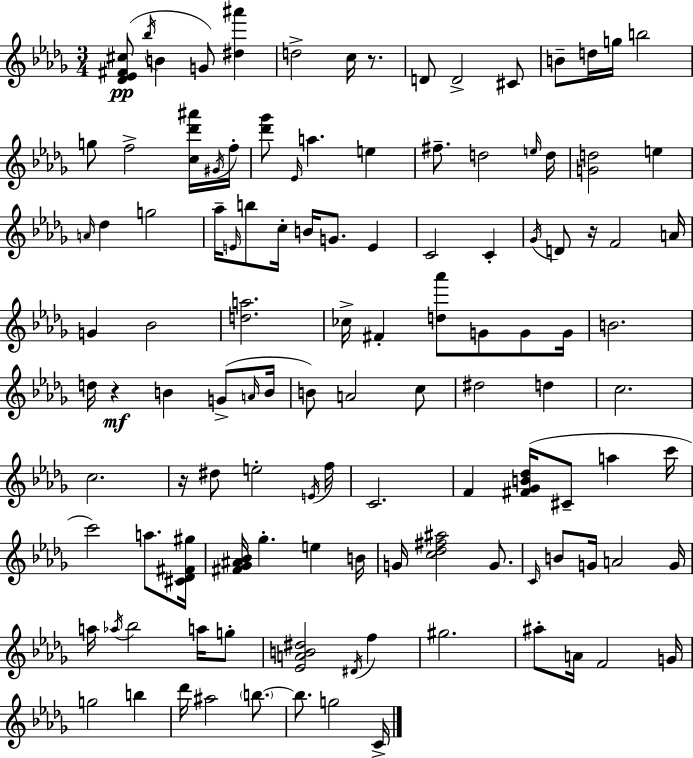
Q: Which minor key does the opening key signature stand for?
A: Bb minor